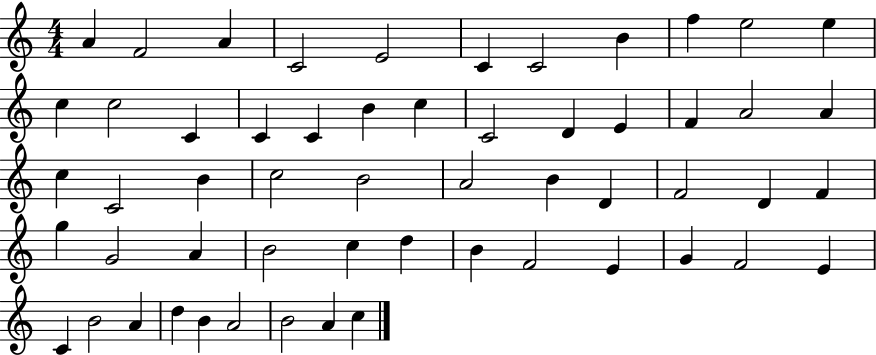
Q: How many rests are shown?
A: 0